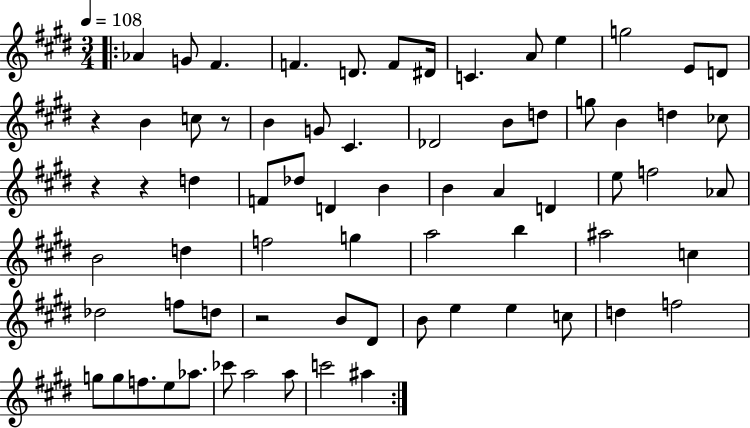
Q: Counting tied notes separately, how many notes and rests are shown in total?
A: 70